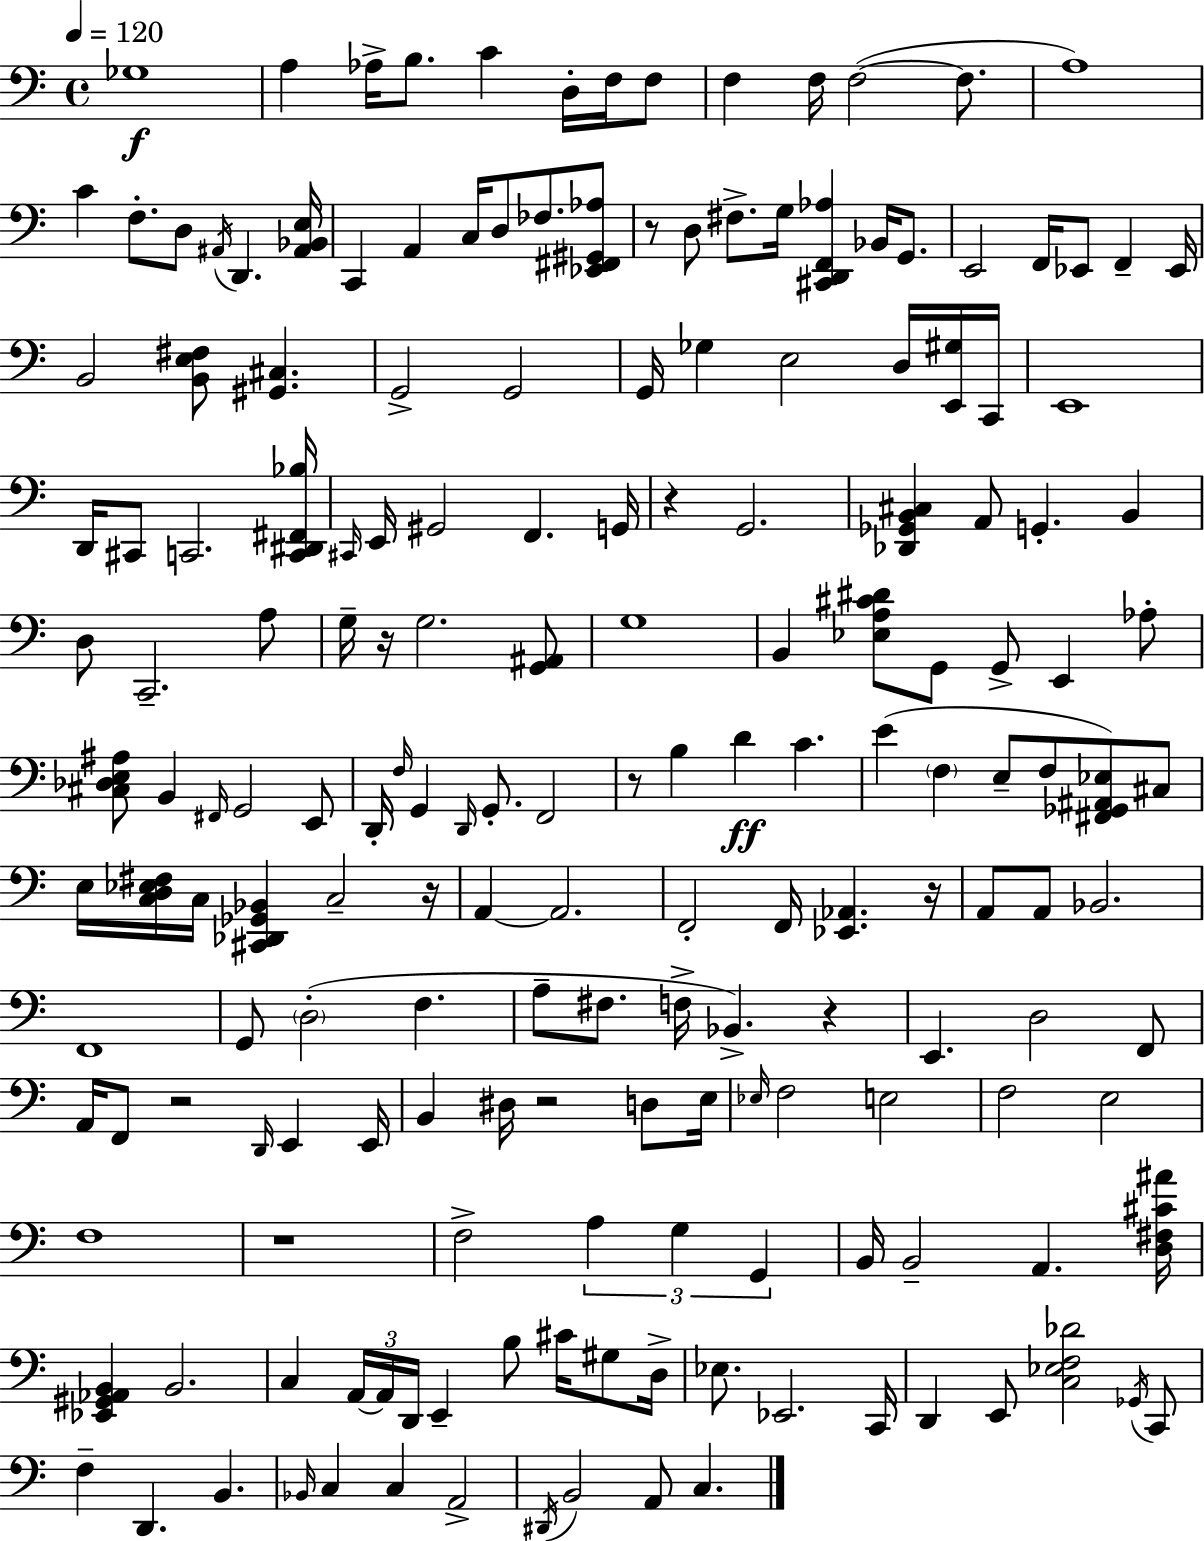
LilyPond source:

{
  \clef bass
  \time 4/4
  \defaultTimeSignature
  \key a \minor
  \tempo 4 = 120
  ges1\f | a4 aes16-> b8. c'4 d16-. f16 f8 | f4 f16 f2~( f8. | a1) | \break c'4 f8.-. d8 \acciaccatura { ais,16 } d,4. <ais, bes, e>16 | c,4 a,4 c16 d8 fes8. <ees, fis, gis, aes>8 | r8 d8 fis8.-> g16 <cis, d, f, aes>4 bes,16 g,8. | e,2 f,16 ees,8 f,4-- ees,16 | \break b,2 <b, e fis>8 <gis, cis>4. | g,2-> g,2 | g,16 ges4 e2 d16 <e, gis>16 c,16 | e,1 | \break d,16 cis,8 c,2. <c, dis, fis, bes>16 | \grace { cis,16 } e,16 gis,2 f,4. g,16 | r4 g,2. | <des, ges, b, cis>4 a,8 g,4.-. b,4 | \break d8 c,2.-- a8 | g16-- r16 g2. <g, ais,>8 | g1 | b,4 <ees a cis' dis'>8 g,8 g,8-> e,4 aes8-. | \break <cis des e ais>8 b,4 \grace { fis,16 } g,2 e,8 | d,16-. \grace { f16 } g,4 \grace { d,16 } g,8.-. f,2 | r8 b4 d'4\ff c'4. | e'4( \parenthesize f4 e8-- f8 <fis, ges, ais, ees>8) cis8 | \break e16 <c d ees fis>16 c16 <cis, des, ges, bes,>4 c2-- r16 | a,4~ a,2. | f,2-. f,16 <ees, aes,>4. r16 | a,8 a,8 bes,2. | \break f,1 | g,8 \parenthesize d2-.( f4. | a8-- fis8. f16-> bes,4.->) r4 | e,4. d2 f,8 | \break a,16 f,8 r2 \grace { d,16 } e,4 e,16 | b,4 dis16 r2 d8 e16 | \grace { ees16 } f2 e2 | f2 e2 | \break f1 | r1 | f2-> \tuplet 3/2 { a4 g4 g,4 } | b,16 b,2-- a,4. <d fis cis' ais'>16 | \break <ees, gis, aes, b,>4 b,2. | c4 \tuplet 3/2 { a,16~ a,16 d,16 } e,4-- b8 cis'16 gis8 d16-> | ees8. ees,2. c,16 | d,4 e,8 <c ees f des'>2 \acciaccatura { ges,16 } c,8 | \break f4-- d,4. b,4. | \grace { bes,16 } c4 c4 a,2-> | \acciaccatura { dis,16 } b,2 a,8 c4. | \bar "|."
}